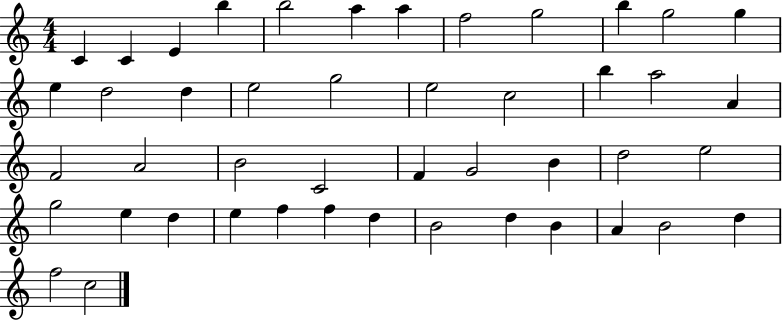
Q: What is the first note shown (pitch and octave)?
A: C4